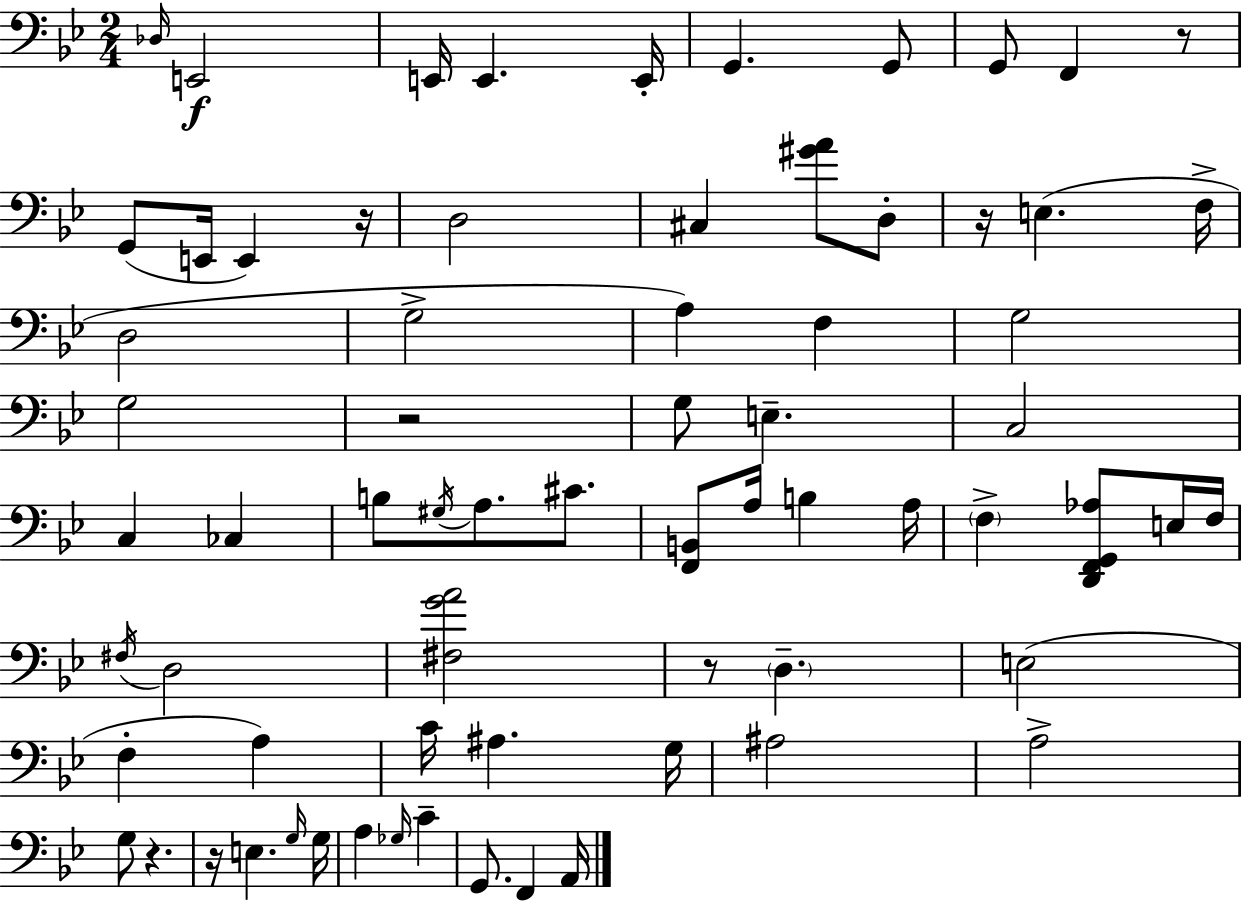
{
  \clef bass
  \numericTimeSignature
  \time 2/4
  \key g \minor
  \grace { des16 }\f e,2 | e,16 e,4. e,16-. | g,4. g,8 | g,8 f,4 r8 | \break g,8( e,16 e,4) r16 | d2 | cis4 <gis' a'>8 d8-. | r16 e4.( f16-> | \break d2 | g2-> | a4) f4 | g2 | \break g2 | r2 | g8 e4.-- | c2 | \break c4 ces4 | b8 \acciaccatura { gis16 } a8. cis'8. | <f, b,>8 a16 b4 a16 | \parenthesize f4-> <d, f, g, aes>8 e16 f16 | \break \acciaccatura { fis16 } d2 | <fis g' a'>2 | r8 \parenthesize d4.-- | e2( | \break f4-. a4) | c'16 ais4. g16 | ais2 | a2-> | \break g8 r4. | r16 e4. \grace { g16 } g16 | a4 \grace { ges16 } c'4-- | g,8. f,4 a,16 | \break \bar "|."
}